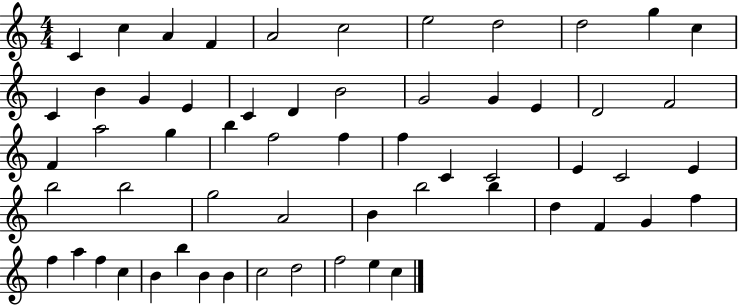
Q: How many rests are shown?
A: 0